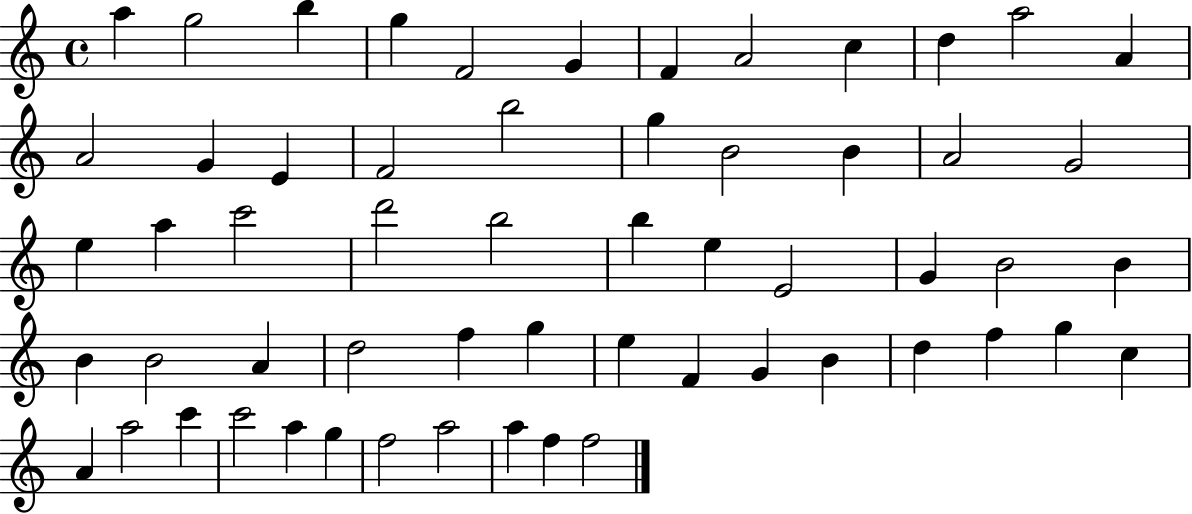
X:1
T:
M:C
L:1/8
K:C
a2 g4 b2 | g2 F4 G2 | F2 A4 c2 | d2 a4 A2 |
A4 G2 E2 | F4 b4 | g2 B4 B2 | A4 G4 |
e2 a2 c'4 | d'4 b4 | b2 e2 E4 | G2 B4 B2 |
B2 B4 A2 | d4 f2 g2 | e2 F2 G2 B2 | d2 f2 g2 c2 |
A2 a4 c'2 | c'4 a2 g2 | f4 a4 | a2 f2 f4 |]